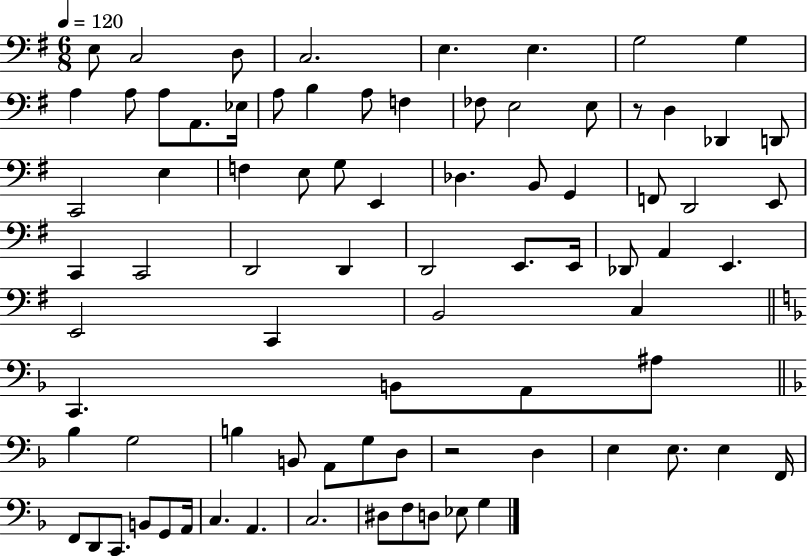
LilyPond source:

{
  \clef bass
  \numericTimeSignature
  \time 6/8
  \key g \major
  \tempo 4 = 120
  e8 c2 d8 | c2. | e4. e4. | g2 g4 | \break a4 a8 a8 a,8. ees16 | a8 b4 a8 f4 | fes8 e2 e8 | r8 d4 des,4 d,8 | \break c,2 e4 | f4 e8 g8 e,4 | des4. b,8 g,4 | f,8 d,2 e,8 | \break c,4 c,2 | d,2 d,4 | d,2 e,8. e,16 | des,8 a,4 e,4. | \break e,2 c,4 | b,2 c4 | \bar "||" \break \key f \major c,4. b,8 a,8 ais8 | \bar "||" \break \key f \major bes4 g2 | b4 b,8 a,8 g8 d8 | r2 d4 | e4 e8. e4 f,16 | \break f,8 d,8 c,8. b,8 g,8 a,16 | c4. a,4. | c2. | dis8 f8 d8 ees8 g4 | \break \bar "|."
}